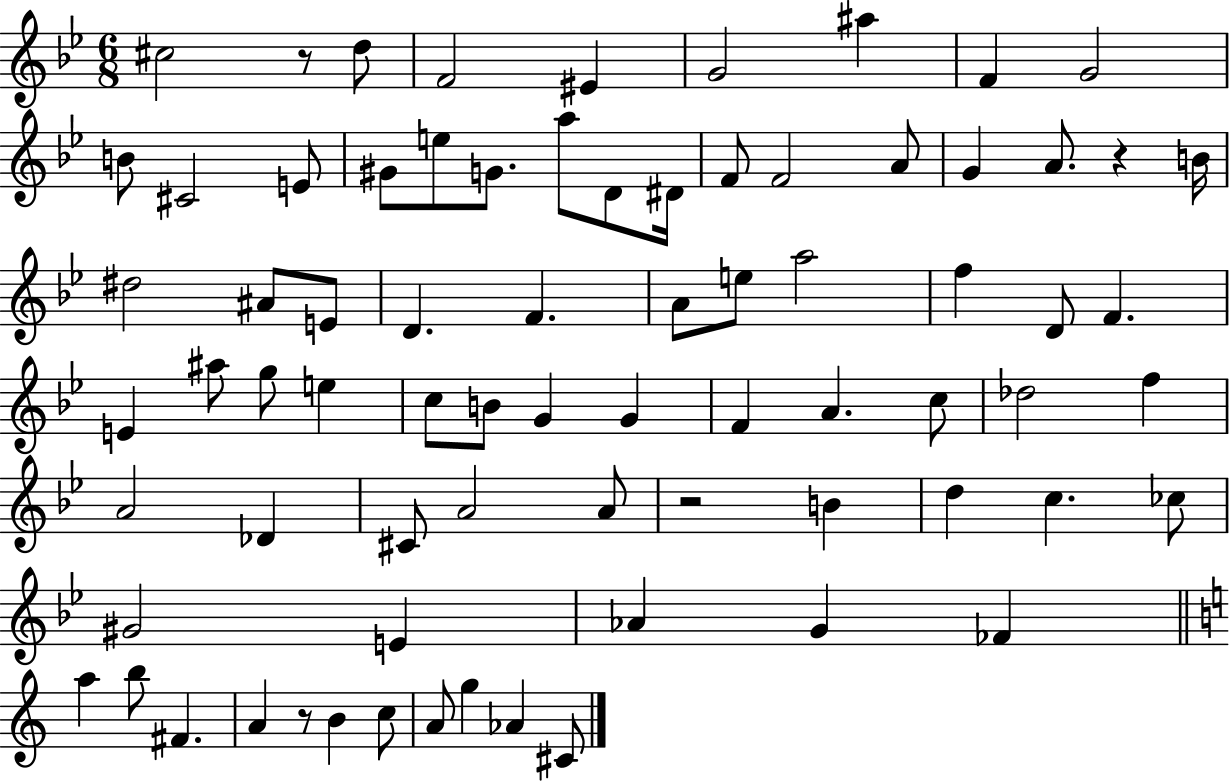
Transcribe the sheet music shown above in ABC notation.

X:1
T:
M:6/8
L:1/8
K:Bb
^c4 z d | F4 ^E2 | G4 ^a2 | F2 G4 |
=B ^C4 =E | ^G =e =G3/2 a D ^D/2 | F F4 A | G2 A3/2 z2 =B/2 |
^d4 ^A =E | D3 F3 | A =e a4 | f2 D F3 |
=E2 ^a g =e2 | c =B G2 G2 | F2 A3 c | _d4 f2 |
A4 _D2 | ^C A4 A | z4 =B2 | d2 c3 _c |
^G4 =E2 | _A2 G2 _F2 ||
K:C
a2 b ^F3 | A2 z B2 c | A g2 _A2 ^C |]